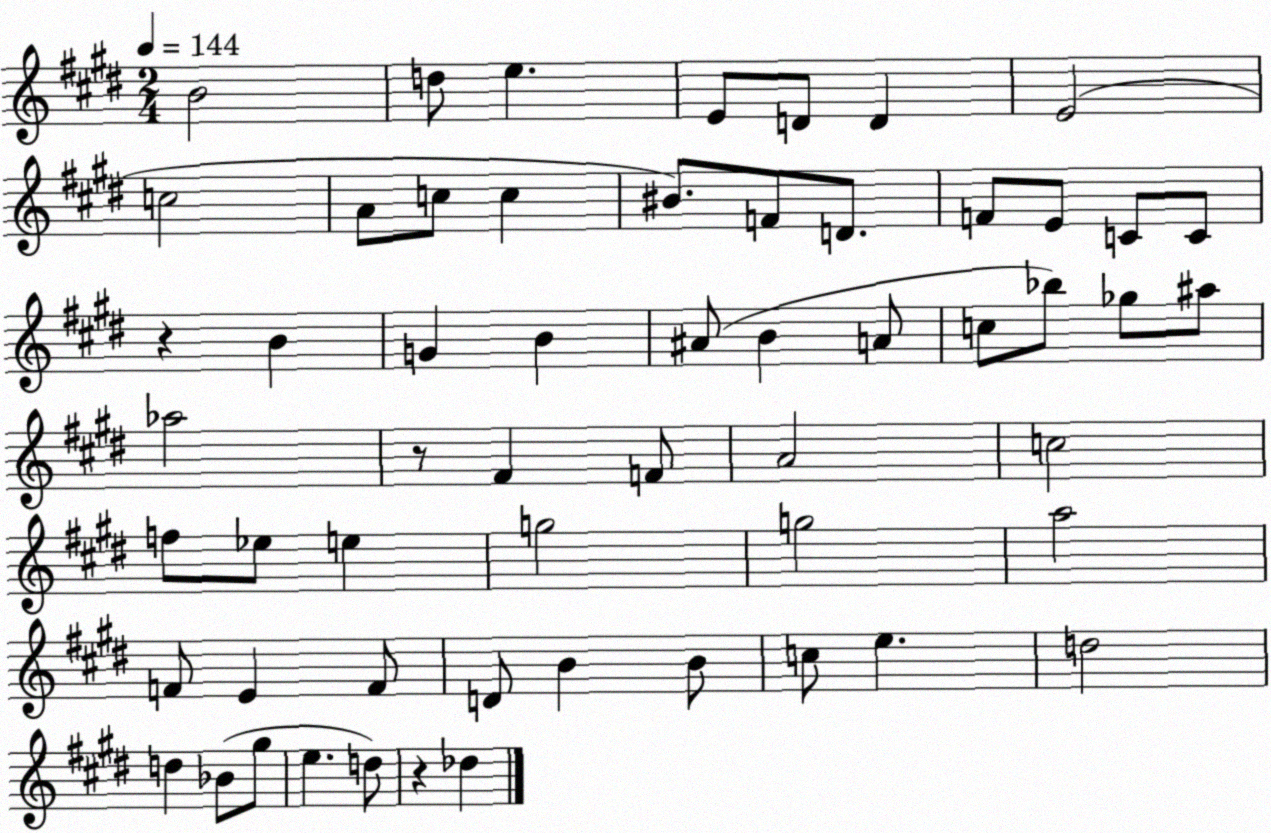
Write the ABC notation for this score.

X:1
T:
M:2/4
L:1/8
Q:1/4=144
K:E
B4 | =d e3 | E =D =D2 | (E4 |
=c4 | A =c =c2 | ^B3/2) =F =D3/2 | =F E =C =C |
z2 B2 | =G2 B2 | (^A B2 =A | =c _b) _g ^a |
_a4 | z F2 =F | A4 | =c4 |
=f _e =e2 | =g4 | =g4 | a4 |
=F E2 =F | =D B2 B | =c e3 | =d4 |
=d2 (_B g | e3 =d) | z2 _d2 |]